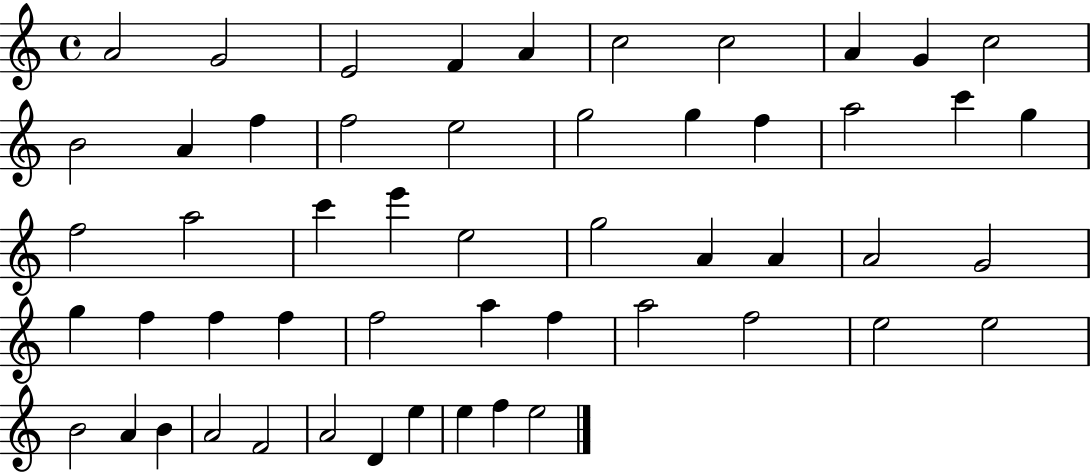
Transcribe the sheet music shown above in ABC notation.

X:1
T:
M:C
L:1/8
K:C
A4 G4 | E4 F2 A2 | c4 c4 | A2 G2 c4 |
B4 A2 f2 | f4 e4 | g4 g2 f2 | a4 c'2 g2 |
f4 a4 | c'2 e'2 e4 | g4 A2 A2 | A4 G4 |
g2 f2 f2 f2 | f4 a2 f2 | a4 f4 | e4 e4 |
B4 A2 B2 | A4 F4 | A4 D2 e2 | e2 f2 e4 |]